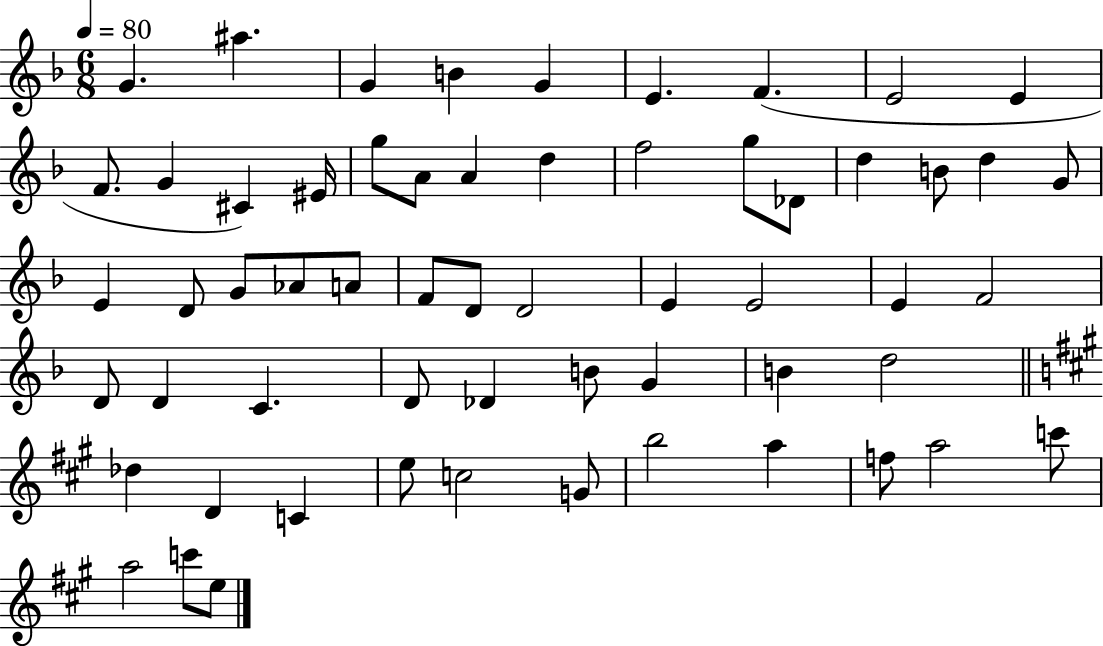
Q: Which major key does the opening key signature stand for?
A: F major